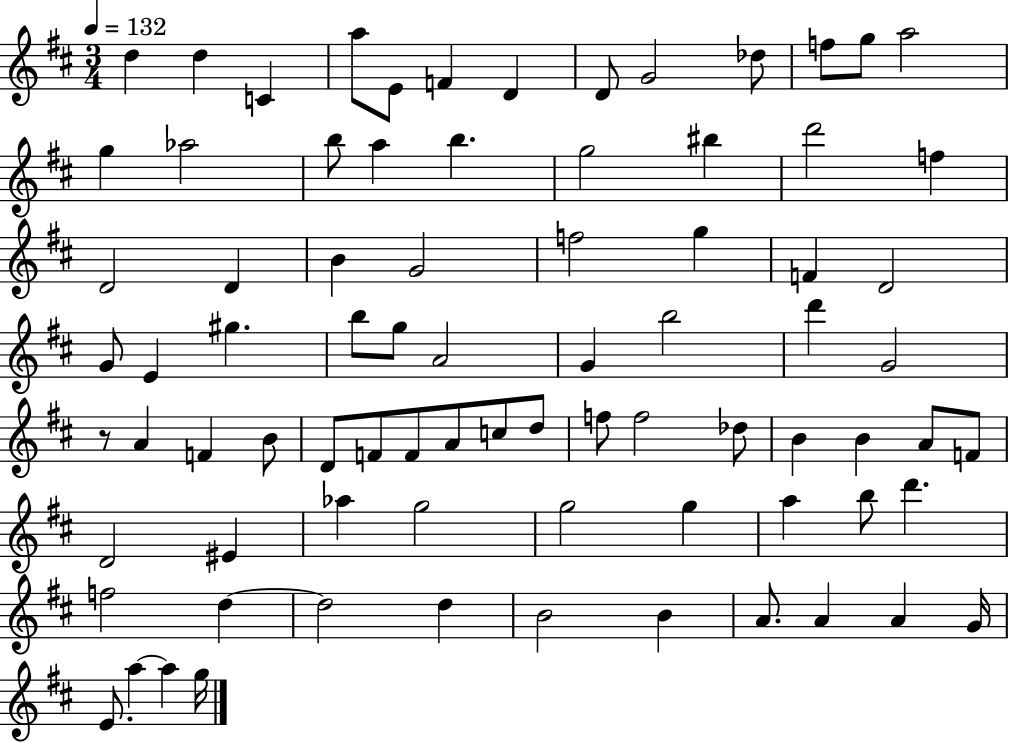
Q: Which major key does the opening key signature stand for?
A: D major